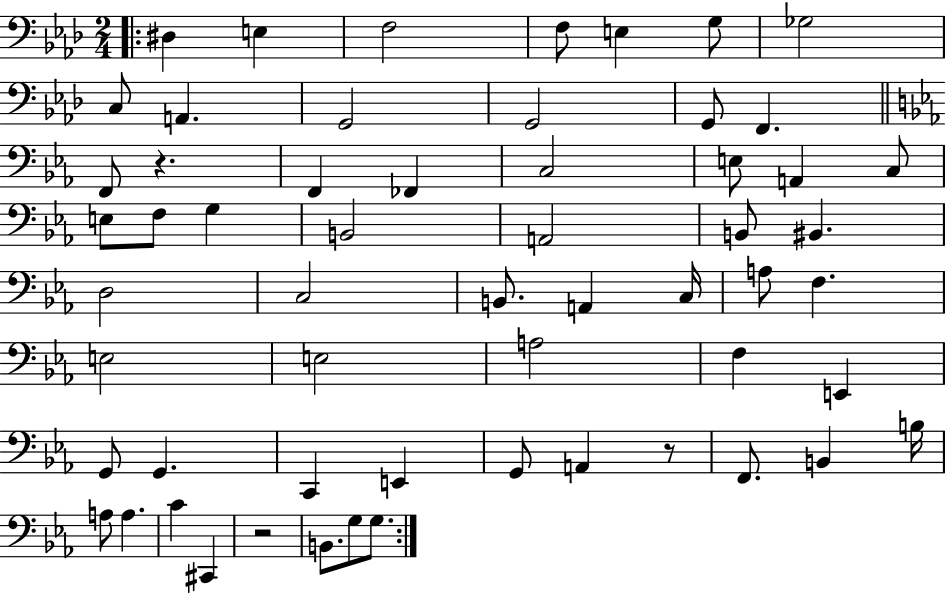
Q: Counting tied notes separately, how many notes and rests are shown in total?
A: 58